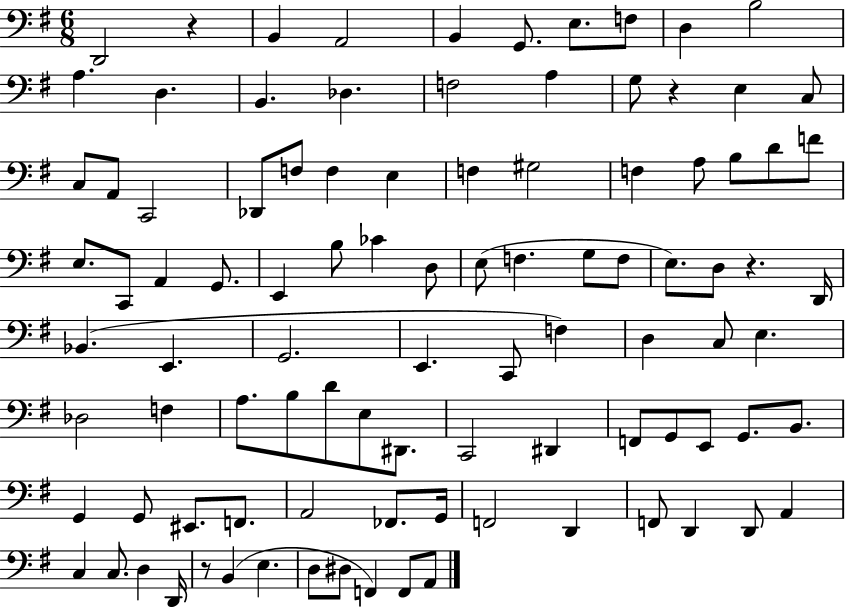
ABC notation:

X:1
T:
M:6/8
L:1/8
K:G clef=bass
D,,4 z2 | B,,2 A,,4 | B,,2 G,,3/2 E,3/2 =F, | D,2 B,4 |
A,3 D,3 | B,,3 _D,3 | =F,4 A,2 | G, z2 E,2 C, |
C, A,, C,,4 | _D,, =F, =F,2 E,2 | =F,2 ^G,4 | =F,2 A, B, D =F |
E,3/2 C,, A,,2 G,,3/2 | E,,2 B, _C2 D, | (E, =F,3 G, =F, | E,3/2) D, z3 D,,/2 |
(_B,,3 E,,3 | G,,6 | E,,3 C,, =F,2) | D,2 C, E,3 |
_D,4 =F,2 | A,3/2 B, D E, ^D,,3/2 | C,,4 ^D,,2 | =F,, G,, E,, G,,3/2 B,,3/2 |
G,,2 G,, ^E,,3/2 =F,,3/2 | A,,4 _F,,3/2 G,,/2 | =F,,4 D,,2 | =F,, D,,2 D,, A,,2 |
C,2 C,3/2 D,2 D,,/2 | z (B,,2 E,3 | D, ^D, =F,,2) =F,, A,, |]